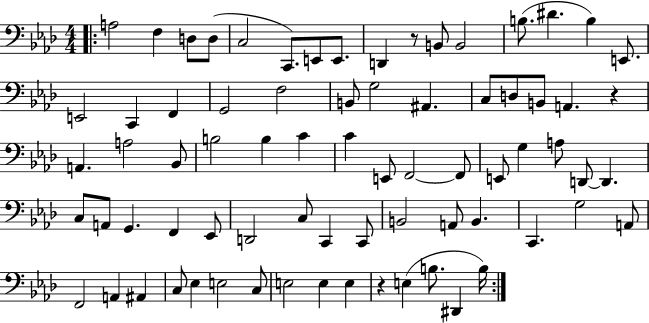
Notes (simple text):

A3/h F3/q D3/e D3/e C3/h C2/e. E2/e E2/e. D2/q R/e B2/e B2/h B3/e. D#4/q. B3/q E2/e. E2/h C2/q F2/q G2/h F3/h B2/e G3/h A#2/q. C3/e D3/e B2/e A2/q. R/q A2/q. A3/h Bb2/e B3/h B3/q C4/q C4/q E2/e F2/h F2/e E2/e G3/q A3/e D2/e D2/q. C3/e A2/e G2/q. F2/q Eb2/e D2/h C3/e C2/q C2/e B2/h A2/e B2/q. C2/q. G3/h A2/e F2/h A2/q A#2/q C3/e Eb3/q E3/h C3/e E3/h E3/q E3/q R/q E3/q B3/e. D#2/q B3/s